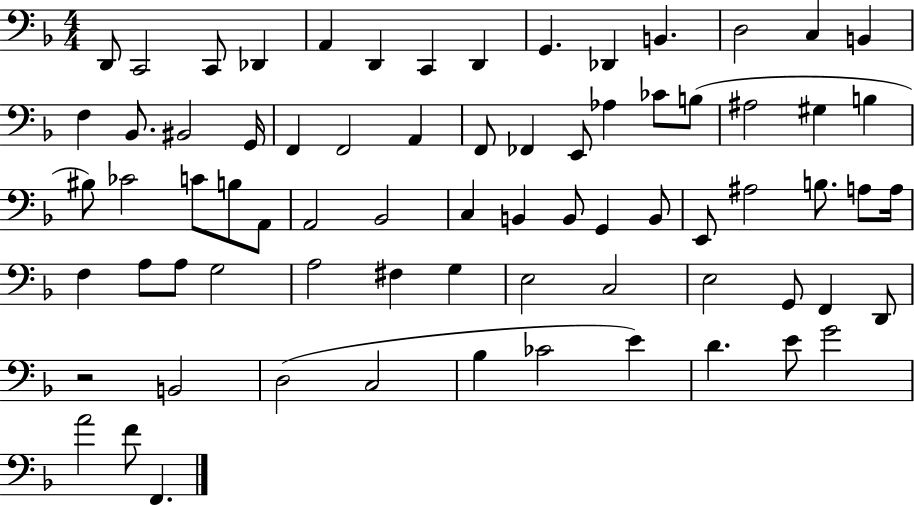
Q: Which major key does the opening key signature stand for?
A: F major